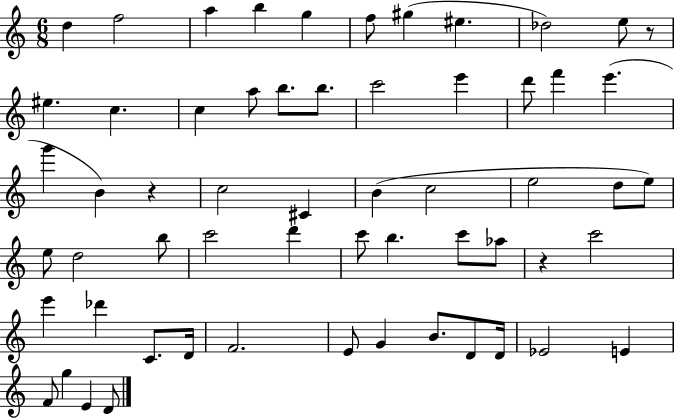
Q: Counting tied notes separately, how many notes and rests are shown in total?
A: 59